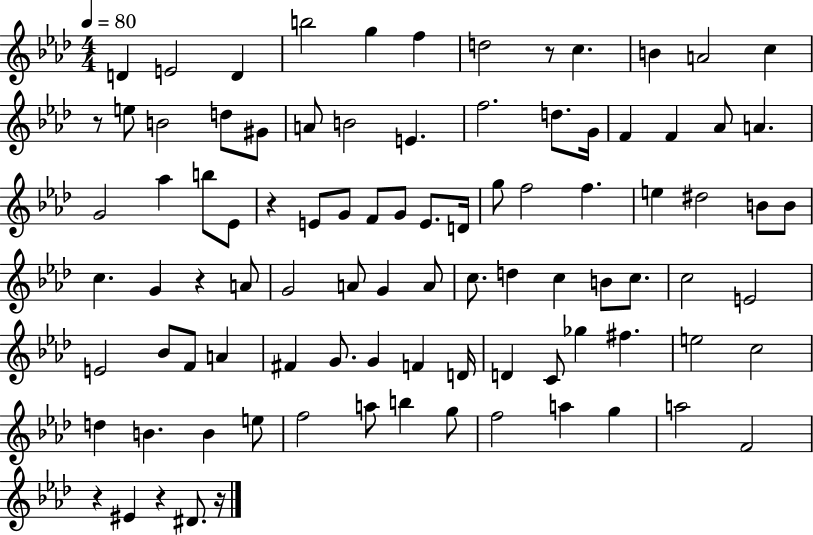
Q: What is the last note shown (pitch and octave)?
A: D#4